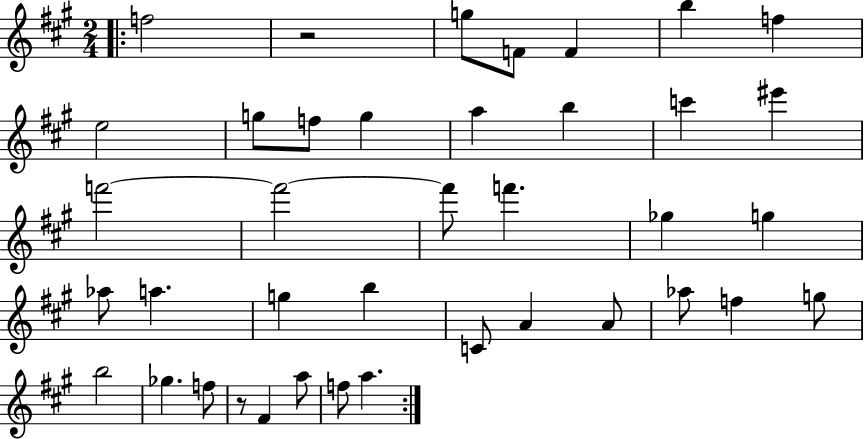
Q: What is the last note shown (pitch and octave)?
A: A5